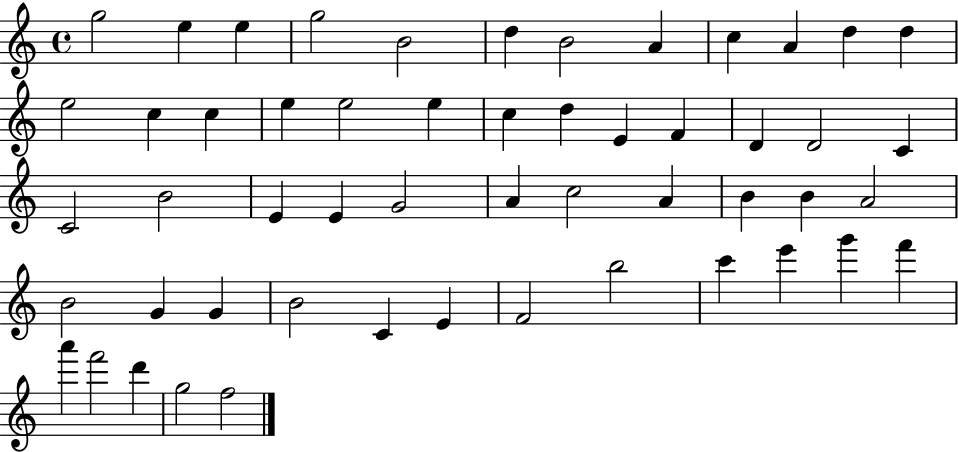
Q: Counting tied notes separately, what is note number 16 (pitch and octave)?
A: E5